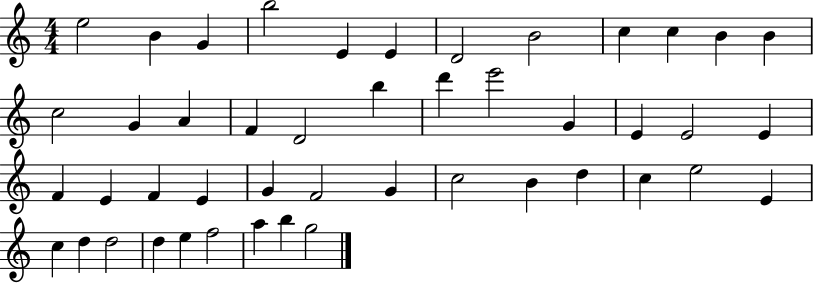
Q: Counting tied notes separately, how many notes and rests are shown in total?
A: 46